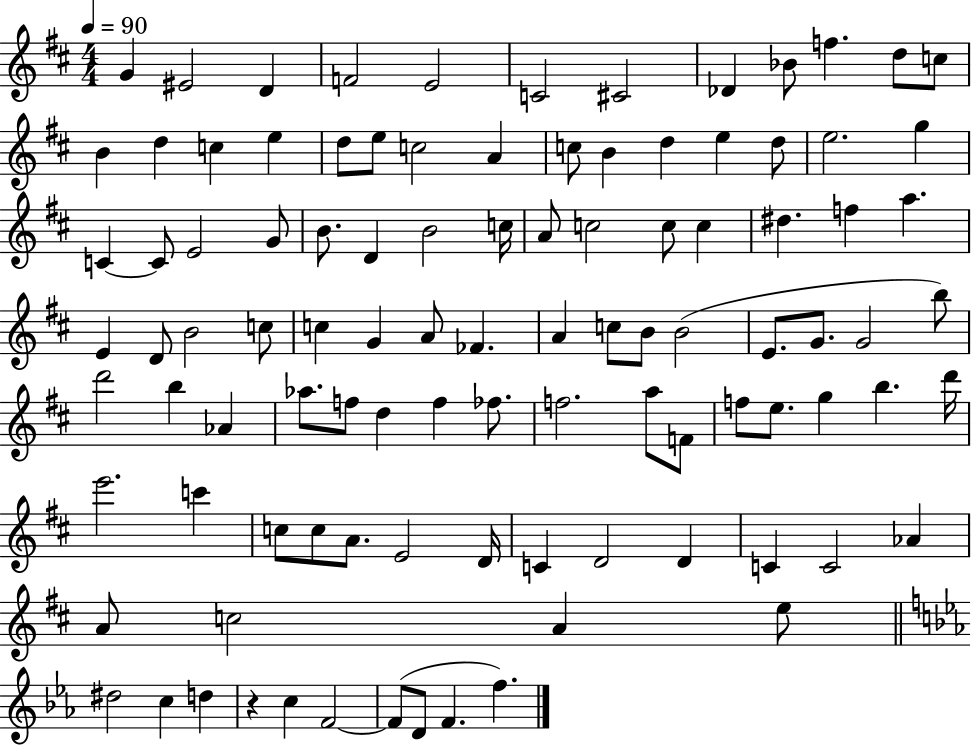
G4/q E#4/h D4/q F4/h E4/h C4/h C#4/h Db4/q Bb4/e F5/q. D5/e C5/e B4/q D5/q C5/q E5/q D5/e E5/e C5/h A4/q C5/e B4/q D5/q E5/q D5/e E5/h. G5/q C4/q C4/e E4/h G4/e B4/e. D4/q B4/h C5/s A4/e C5/h C5/e C5/q D#5/q. F5/q A5/q. E4/q D4/e B4/h C5/e C5/q G4/q A4/e Fb4/q. A4/q C5/e B4/e B4/h E4/e. G4/e. G4/h B5/e D6/h B5/q Ab4/q Ab5/e. F5/e D5/q F5/q Fb5/e. F5/h. A5/e F4/e F5/e E5/e. G5/q B5/q. D6/s E6/h. C6/q C5/e C5/e A4/e. E4/h D4/s C4/q D4/h D4/q C4/q C4/h Ab4/q A4/e C5/h A4/q E5/e D#5/h C5/q D5/q R/q C5/q F4/h F4/e D4/e F4/q. F5/q.